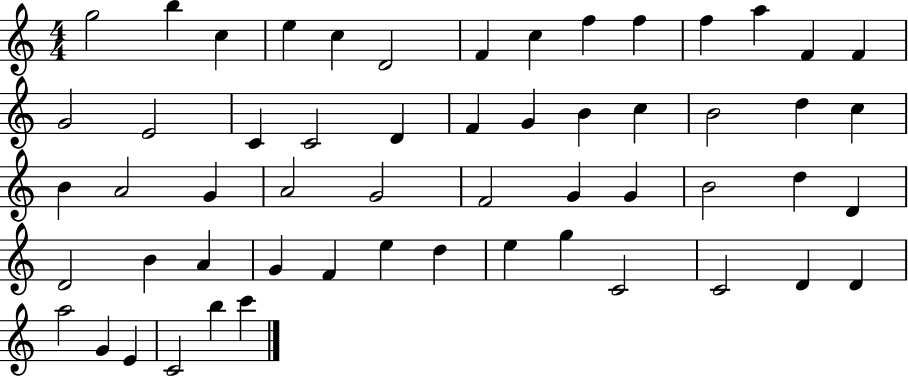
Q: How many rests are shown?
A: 0